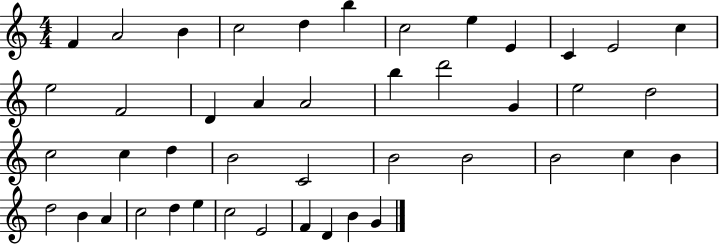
F4/q A4/h B4/q C5/h D5/q B5/q C5/h E5/q E4/q C4/q E4/h C5/q E5/h F4/h D4/q A4/q A4/h B5/q D6/h G4/q E5/h D5/h C5/h C5/q D5/q B4/h C4/h B4/h B4/h B4/h C5/q B4/q D5/h B4/q A4/q C5/h D5/q E5/q C5/h E4/h F4/q D4/q B4/q G4/q